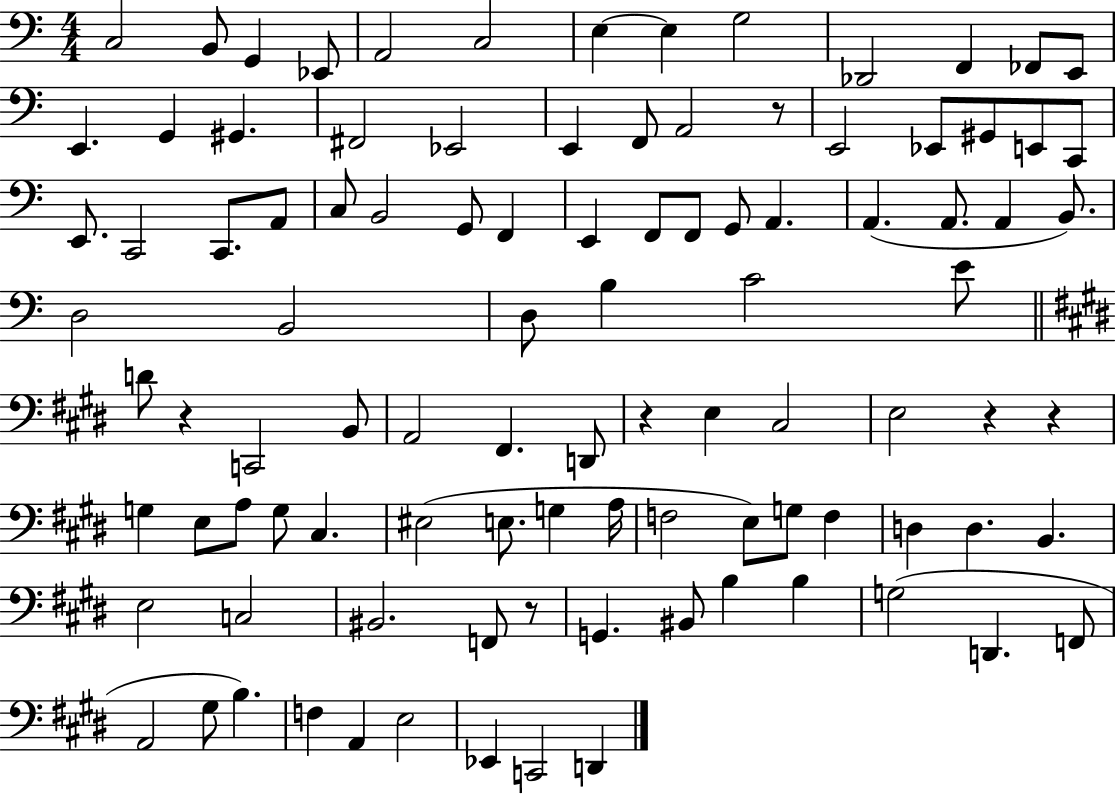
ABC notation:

X:1
T:
M:4/4
L:1/8
K:C clef=bass
C,4 B,, G,,2 _E,, | A,,4 C,4 | E,2- E,2 G,4 | _D,,4 F,,2 _F,, E,, |
E,,3 G,,2 ^G,,3 | ^F,,4 _E,,4 | E,,2 F,, A,,4 z | E,,4 _E,, ^G,, =E,, C,, |
E,,3/2 C,,4 C,,3/2 A,, | C, B,,4 G,, F,,2 | E,,2 F,, F,, G,, A,,3 | (A,,3 A,,3/2 A,,2 B,,3/2) |
D,4 B,,4 | D, B,2 C4 E ||
K:E clef=bass
=D z2 =C,,4 B,, | A,,4 F,,3 =D,, | z2 E,2 C,4 | E,4 z2 z2 |
=G,2 E, A, =G, C,3 | (^E,4 =E,3/2 =G,2 A,/2 | =F,4 E,) =G, =F,2 | =D,2 =D,3 B,,3 |
E,4 =C,4 | ^B,,6 =F,, z | =G,,3 ^B,, =B,2 =B,2 | (=G,4 =D,,3 =F,, |
A,,4 G, B,3) | =F,2 A,,2 E,4 | _E,,2 =C,,4 =D,,2 |]